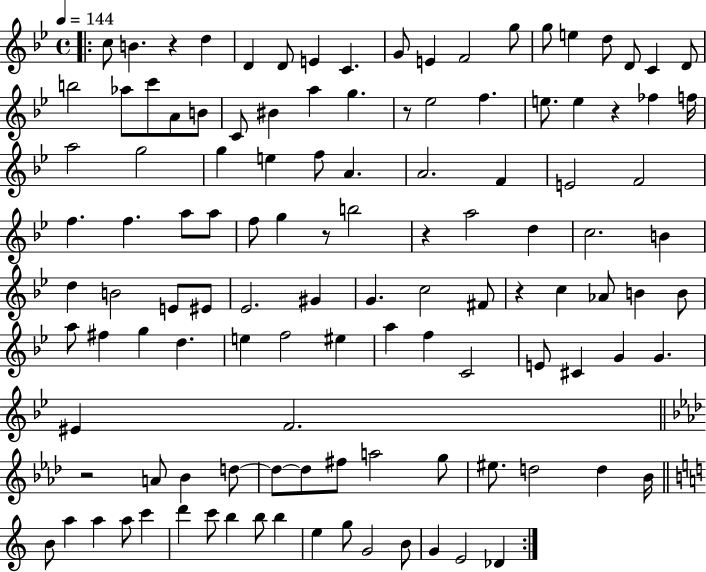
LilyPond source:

{
  \clef treble
  \time 4/4
  \defaultTimeSignature
  \key bes \major
  \tempo 4 = 144
  \repeat volta 2 { \bar ".|:" c''8 b'4. r4 d''4 | d'4 d'8 e'4 c'4. | g'8 e'4 f'2 g''8 | g''8 e''4 d''8 d'8 c'4 d'8 | \break b''2 aes''8 c'''8 a'8 b'8 | c'8 bis'4 a''4 g''4. | r8 ees''2 f''4. | e''8. e''4 r4 fes''4 f''16 | \break a''2 g''2 | g''4 e''4 f''8 a'4. | a'2. f'4 | e'2 f'2 | \break f''4. f''4. a''8 a''8 | f''8 g''4 r8 b''2 | r4 a''2 d''4 | c''2. b'4 | \break d''4 b'2 e'8 eis'8 | ees'2. gis'4 | g'4. c''2 fis'8 | r4 c''4 aes'8 b'4 b'8 | \break a''8 fis''4 g''4 d''4. | e''4 f''2 eis''4 | a''4 f''4 c'2 | e'8 cis'4 g'4 g'4. | \break eis'4 f'2. | \bar "||" \break \key f \minor r2 a'8 bes'4 d''8~ | d''8~ d''8 fis''8 a''2 g''8 | eis''8. d''2 d''4 bes'16 | \bar "||" \break \key c \major b'8 a''4 a''4 a''8 c'''4 | d'''4 c'''8 b''4 b''8 b''4 | e''4 g''8 g'2 b'8 | g'4 e'2 des'4 | \break }
}